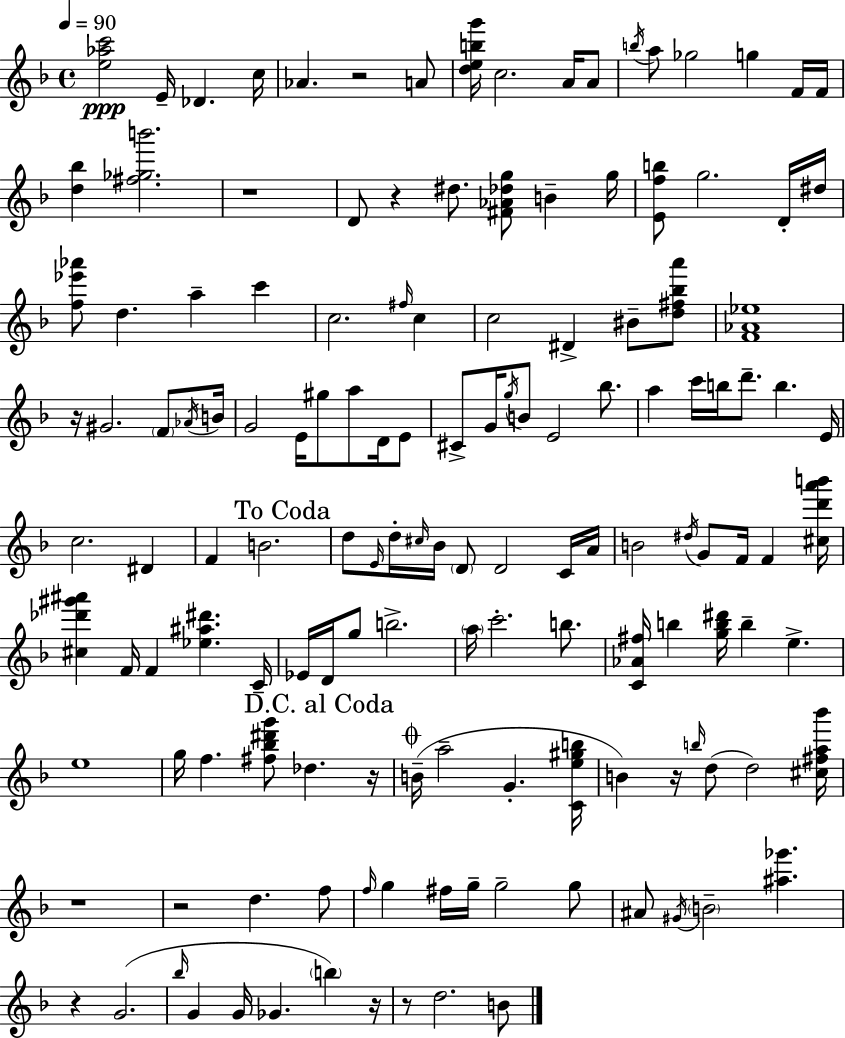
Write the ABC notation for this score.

X:1
T:
M:C
L:1/8
Q:1/4=90
K:F
!ppp![e_ac']4 !tenuto!E/2 _D3 c/2 | _A3 z4 =A | [de=bg']/2 c6 A/2 A | {/=b/2} a _g4 =g2 F/2 F/2 |
[db]2 [^f_g=b']6 | z8 | D z2 ^d3/2 [^F_A_dg] !tenuto!=B2 g/2 | [Ef=b] g6 .D/2 ^d/2 |
[f_e'_a'] d3 !tenuto!=a2 c'2 | c6 {^f/2} c2 | c4 !accent!^D2 !tenuto!^B [=d^f_ba'] | [F_A_e]8 |
z/2 ^G6 F {/_A/2} =B/2 | G4 E/2 ^g a D/2 E | !accent!^C G/2 {/g/2} =B E4 _b3/2 | a2 c'/2 =b/2 !tenuto!d'3/2 =b3 E/2 |
c6 ^D2 | F2 =B6 "^To Coda"| d {E/2} .d/2 {^c/2} B/2 D D4 =C/2 A/2 | =B4 {/^d/2} G F/2 F2 [^c=d'a'=b']/2 |
[^c_d'^g'^a']2 F/2 F2 [_e^a^d']3 !tenuto!=C/2 | _E/2 D/2 g !accent!=b6 | a/2 .c'6 =b3/2 | [C_A^f]/2 =b2 [g=b^d']/2 !tenuto!=b2 !accent!e3 |
e8 | g/2 f3 [^fb^d'g'] _d3 z/2 "^D.C. al Coda"| (!coda!!tenuto!=B/2 !tenuto!a4 .G3 [Ce^g=b]/2 | =B2) z/2 {=b/2} (d d4) [^c^fa_b']/2 |
z8 | z4 d3 f | {f/2} g2 ^f/2 !tenuto!g/2 !tenuto!g4 g | ^A {/^G/2} !tenuto!=B4 [^a_g']3 |
z2 (G6 | {b/2} G2 G/2 _G3 =b2) z/2 | z d6 =B |]